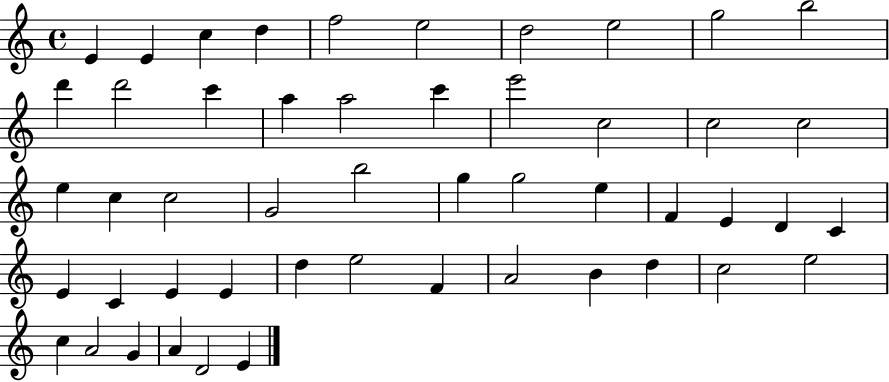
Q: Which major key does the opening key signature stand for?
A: C major